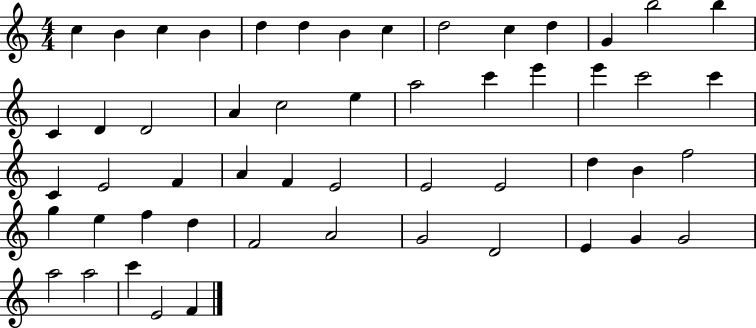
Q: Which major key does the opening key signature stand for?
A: C major